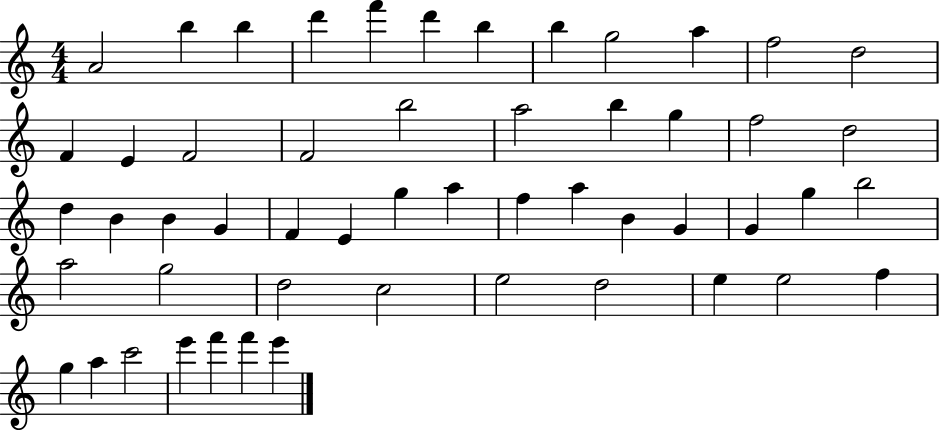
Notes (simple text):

A4/h B5/q B5/q D6/q F6/q D6/q B5/q B5/q G5/h A5/q F5/h D5/h F4/q E4/q F4/h F4/h B5/h A5/h B5/q G5/q F5/h D5/h D5/q B4/q B4/q G4/q F4/q E4/q G5/q A5/q F5/q A5/q B4/q G4/q G4/q G5/q B5/h A5/h G5/h D5/h C5/h E5/h D5/h E5/q E5/h F5/q G5/q A5/q C6/h E6/q F6/q F6/q E6/q